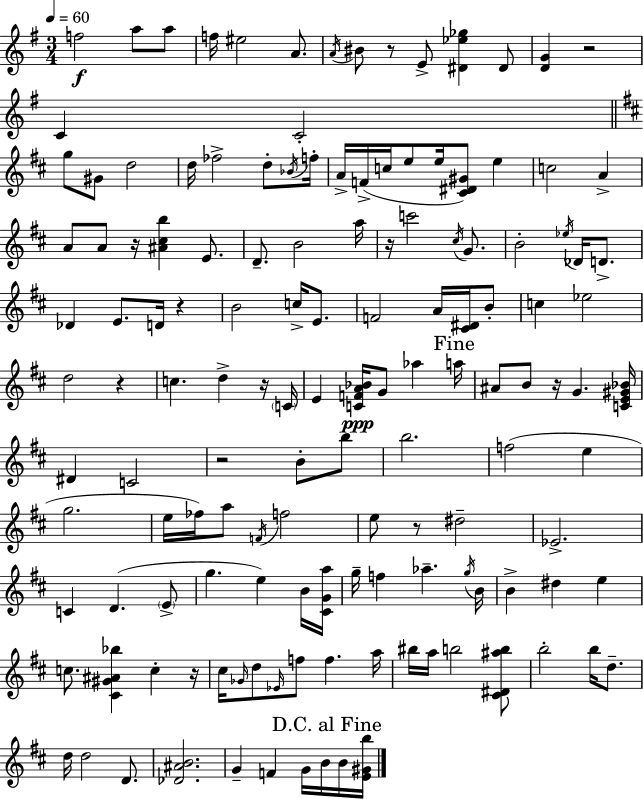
F5/h A5/e A5/e F5/s E#5/h A4/e. {A4/s} B#4/e R/e E4/e [D#4,Eb5,Gb5]/q D#4/e [D4,G4]/q R/h C4/q C4/h G5/e G#4/e D5/h D5/s Fb5/h D5/e {Bb4/s} F5/s A4/s F4/s C5/s E5/e E5/s [C#4,D#4,G#4]/e E5/q C5/h A4/q A4/e A4/e R/s [A#4,C#5,B5]/q E4/e. D4/e. B4/h A5/s R/s C6/h {C#5/s} G4/e. B4/h {Eb5/s} Db4/s D4/e. Db4/q E4/e. D4/s R/q B4/h C5/s E4/e. F4/h A4/s [C#4,D#4]/s B4/e C5/q Eb5/h D5/h R/q C5/q. D5/q R/s C4/s E4/q [C4,F4,A4,Bb4]/s G4/e Ab5/q A5/s A#4/e B4/e R/s G4/q. [C4,E4,G#4,Bb4]/s D#4/q C4/h R/h B4/e B5/e B5/h. F5/h E5/q G5/h. E5/s Fb5/s A5/e {F4/s} F5/h E5/e R/e D#5/h Eb4/h. C4/q D4/q. E4/e G5/q. E5/q B4/s [C#4,G4,A5]/s G5/s F5/q Ab5/q. {G5/s} B4/s B4/q D#5/q E5/q C5/e. [C#4,G#4,A#4,Bb5]/q C5/q R/s C#5/s {Gb4/s} D5/e {Eb4/s} F5/e F5/q. A5/s B#5/s A5/s B5/h [C#4,D#4,A#5,B5]/e B5/h B5/s D5/e. D5/s D5/h D4/e. [Db4,A#4,B4]/h. G4/q F4/q G4/s B4/s B4/s [E4,G#4,B5]/s